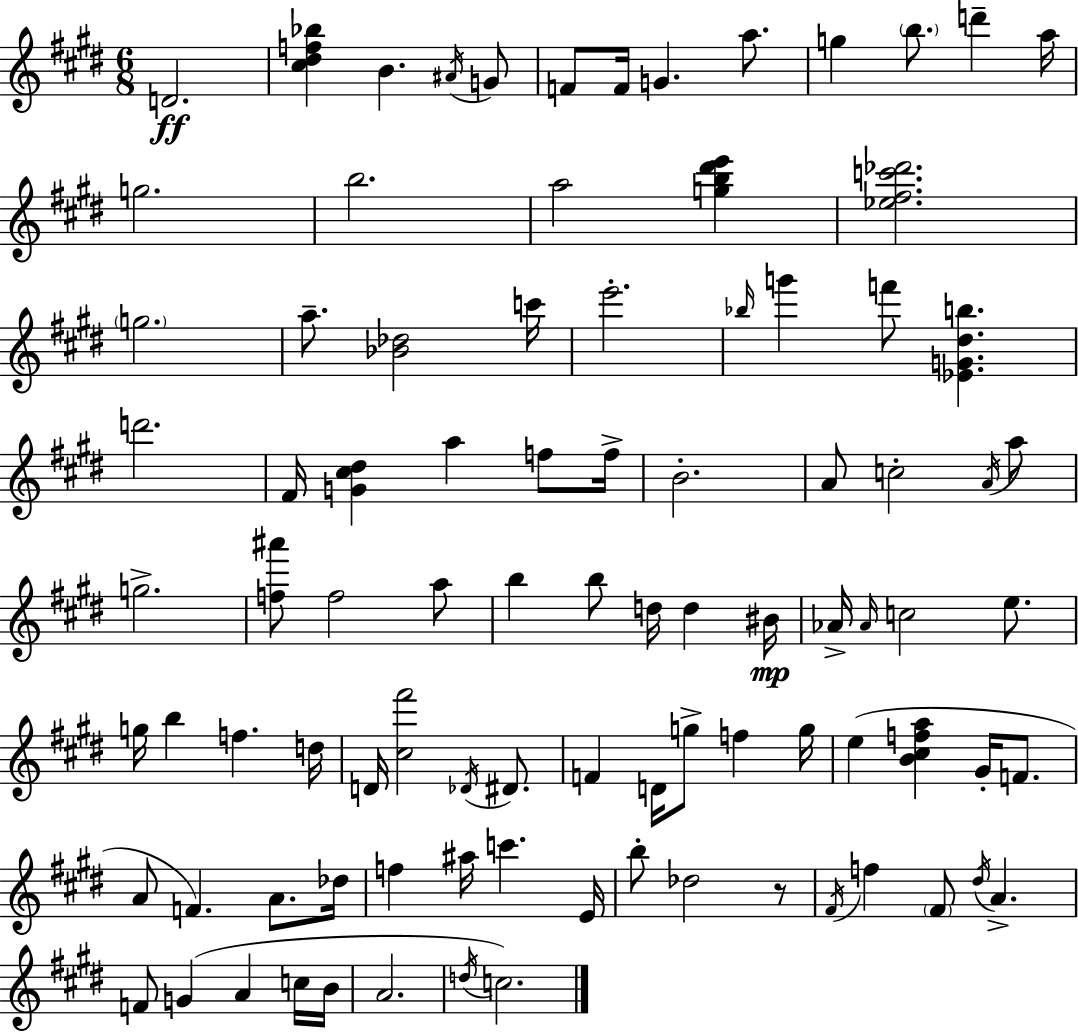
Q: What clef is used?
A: treble